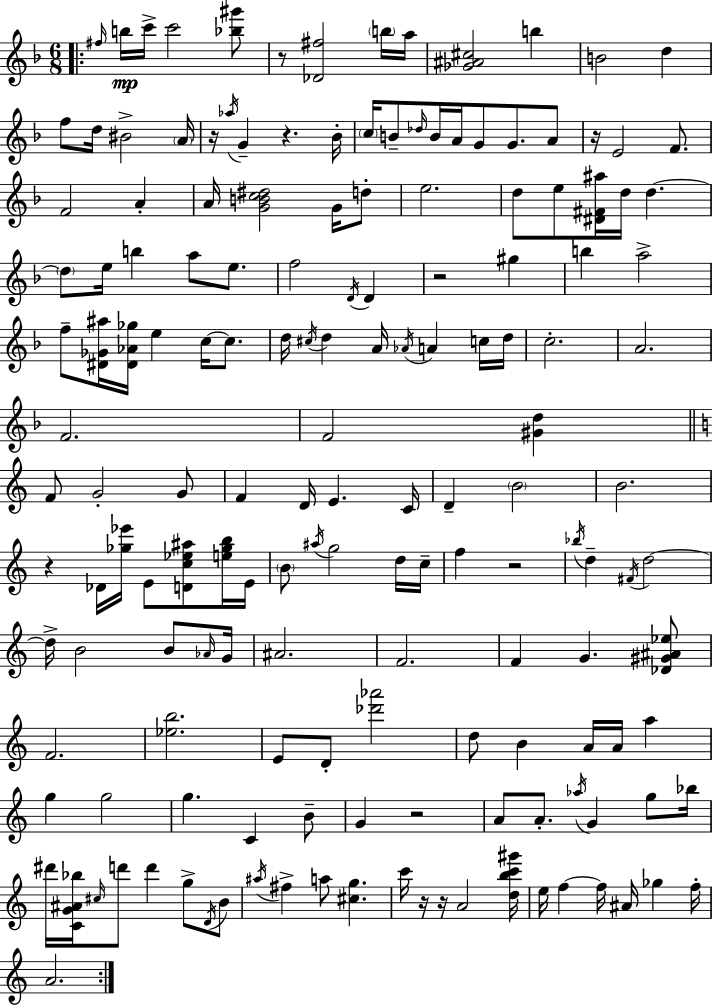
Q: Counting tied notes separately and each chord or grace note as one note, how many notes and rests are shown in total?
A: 161